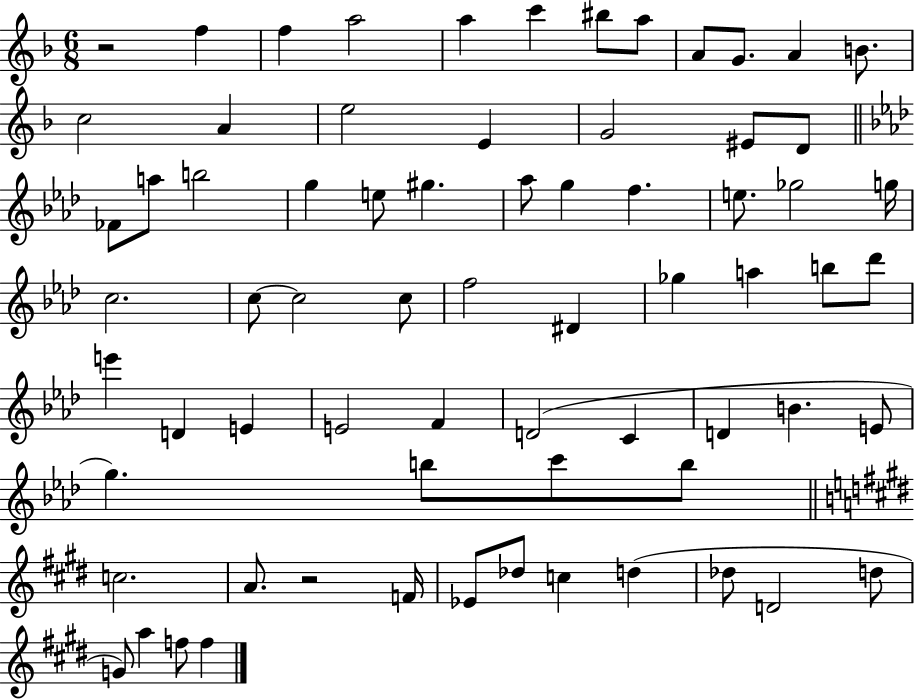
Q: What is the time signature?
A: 6/8